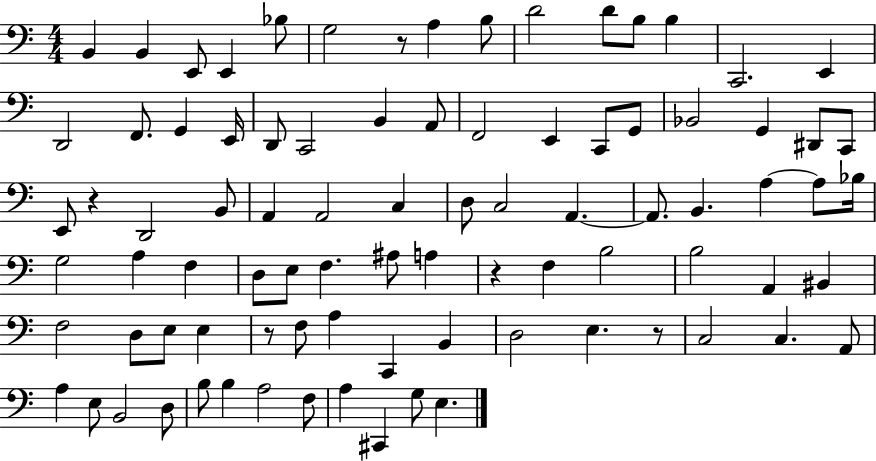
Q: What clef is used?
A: bass